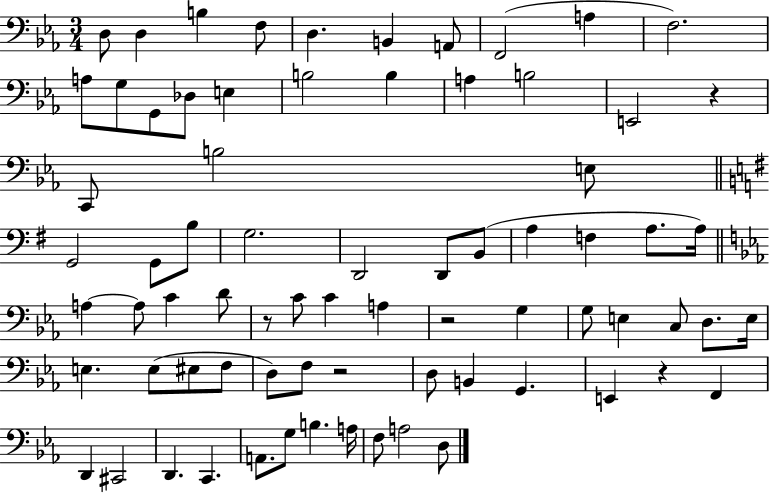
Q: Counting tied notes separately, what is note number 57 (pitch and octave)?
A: E2